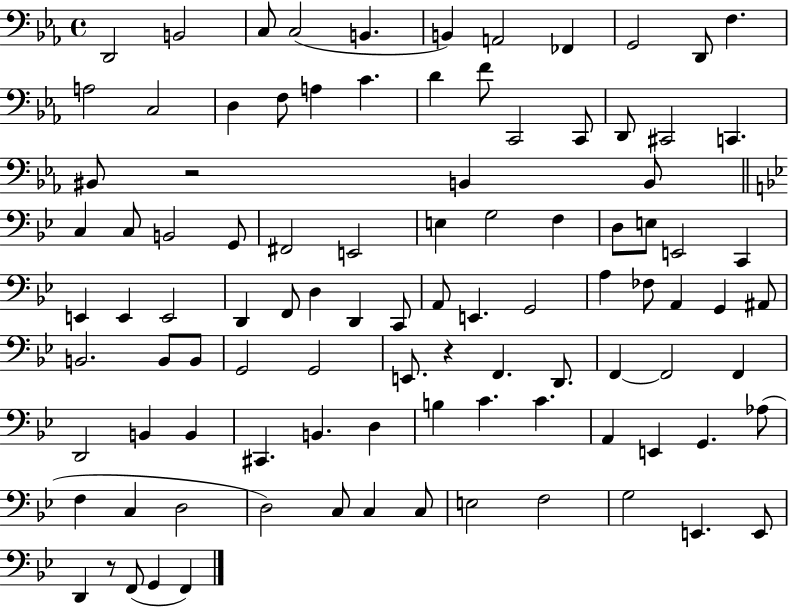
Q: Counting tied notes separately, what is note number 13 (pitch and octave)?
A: C3